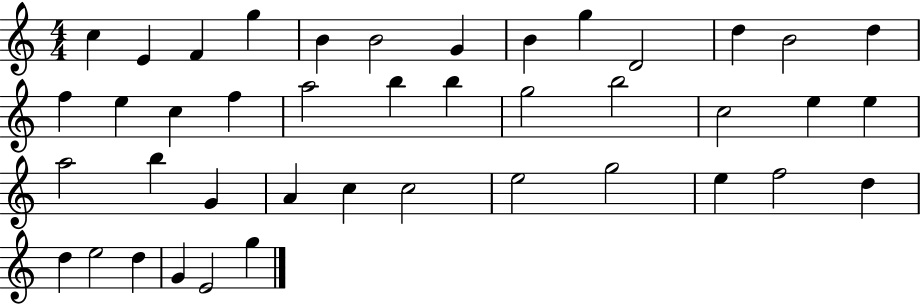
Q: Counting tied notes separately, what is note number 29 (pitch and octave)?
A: A4